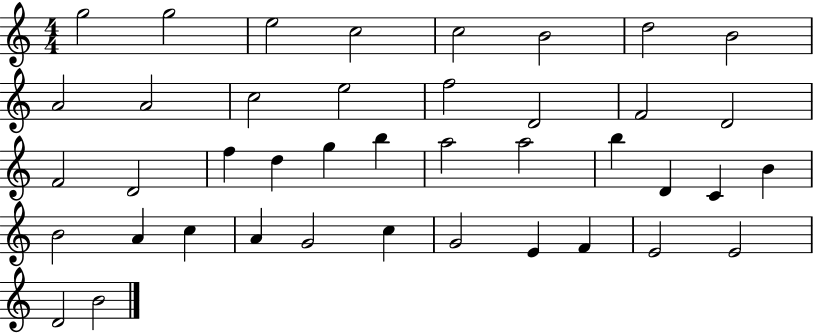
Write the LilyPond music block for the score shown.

{
  \clef treble
  \numericTimeSignature
  \time 4/4
  \key c \major
  g''2 g''2 | e''2 c''2 | c''2 b'2 | d''2 b'2 | \break a'2 a'2 | c''2 e''2 | f''2 d'2 | f'2 d'2 | \break f'2 d'2 | f''4 d''4 g''4 b''4 | a''2 a''2 | b''4 d'4 c'4 b'4 | \break b'2 a'4 c''4 | a'4 g'2 c''4 | g'2 e'4 f'4 | e'2 e'2 | \break d'2 b'2 | \bar "|."
}